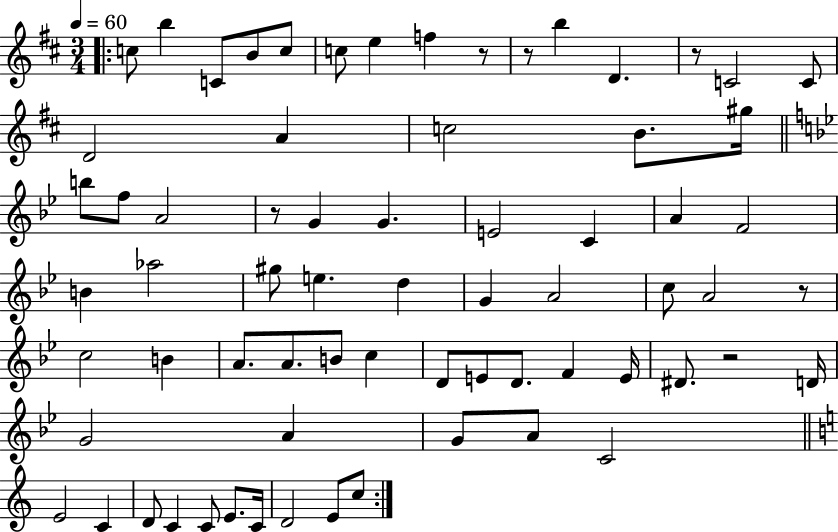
C5/e B5/q C4/e B4/e C5/e C5/e E5/q F5/q R/e R/e B5/q D4/q. R/e C4/h C4/e D4/h A4/q C5/h B4/e. G#5/s B5/e F5/e A4/h R/e G4/q G4/q. E4/h C4/q A4/q F4/h B4/q Ab5/h G#5/e E5/q. D5/q G4/q A4/h C5/e A4/h R/e C5/h B4/q A4/e. A4/e. B4/e C5/q D4/e E4/e D4/e. F4/q E4/s D#4/e. R/h D4/s G4/h A4/q G4/e A4/e C4/h E4/h C4/q D4/e C4/q C4/e E4/e. C4/s D4/h E4/e C5/e